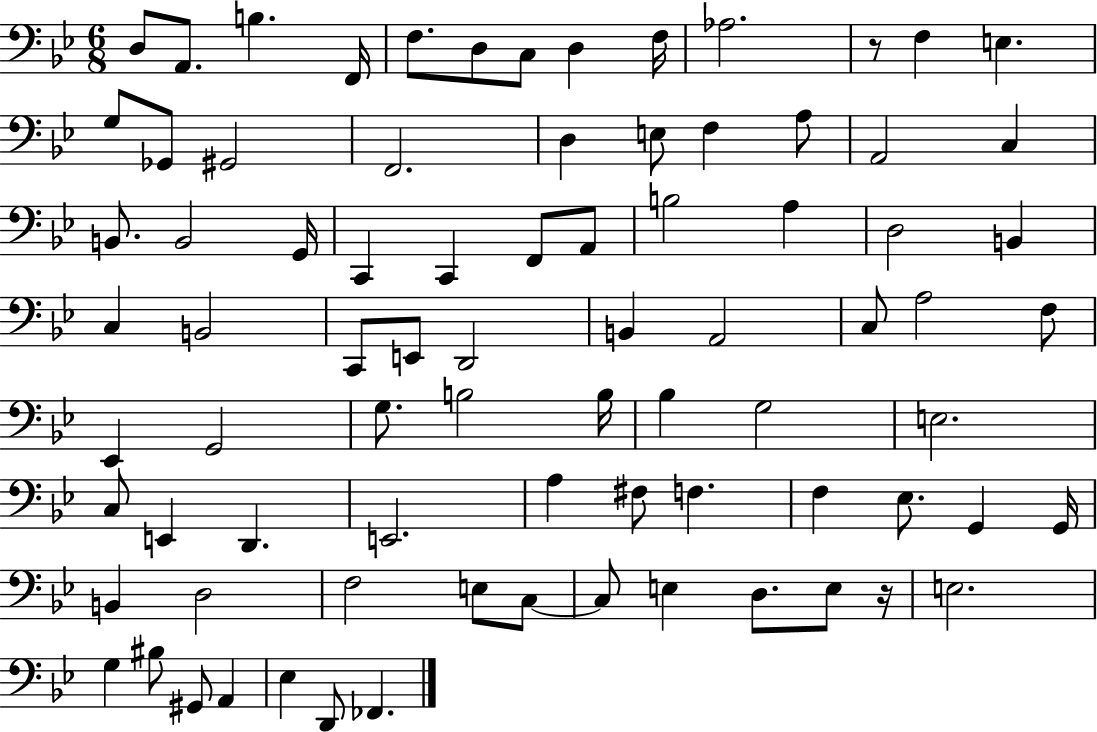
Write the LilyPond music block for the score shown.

{
  \clef bass
  \numericTimeSignature
  \time 6/8
  \key bes \major
  d8 a,8. b4. f,16 | f8. d8 c8 d4 f16 | aes2. | r8 f4 e4. | \break g8 ges,8 gis,2 | f,2. | d4 e8 f4 a8 | a,2 c4 | \break b,8. b,2 g,16 | c,4 c,4 f,8 a,8 | b2 a4 | d2 b,4 | \break c4 b,2 | c,8 e,8 d,2 | b,4 a,2 | c8 a2 f8 | \break ees,4 g,2 | g8. b2 b16 | bes4 g2 | e2. | \break c8 e,4 d,4. | e,2. | a4 fis8 f4. | f4 ees8. g,4 g,16 | \break b,4 d2 | f2 e8 c8~ | c8 e4 d8. e8 r16 | e2. | \break g4 bis8 gis,8 a,4 | ees4 d,8 fes,4. | \bar "|."
}